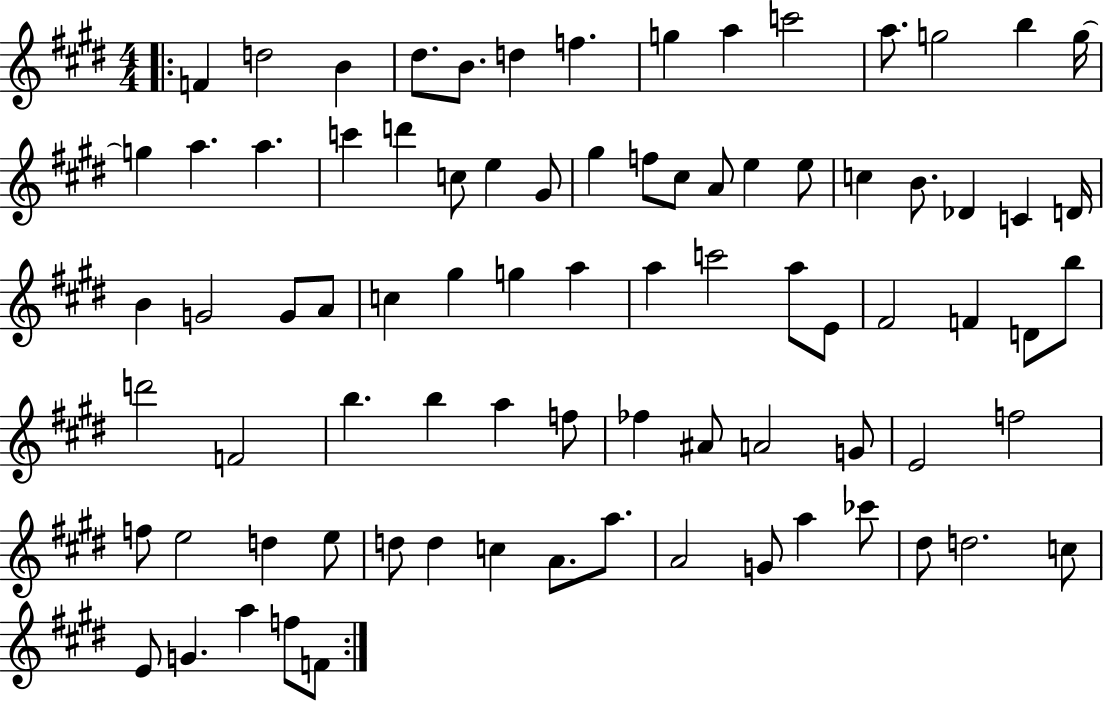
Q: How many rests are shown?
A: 0